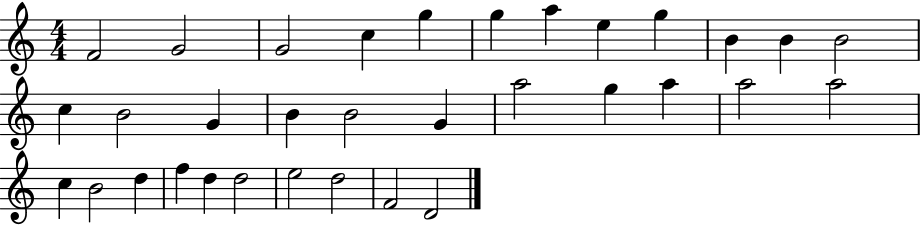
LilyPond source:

{
  \clef treble
  \numericTimeSignature
  \time 4/4
  \key c \major
  f'2 g'2 | g'2 c''4 g''4 | g''4 a''4 e''4 g''4 | b'4 b'4 b'2 | \break c''4 b'2 g'4 | b'4 b'2 g'4 | a''2 g''4 a''4 | a''2 a''2 | \break c''4 b'2 d''4 | f''4 d''4 d''2 | e''2 d''2 | f'2 d'2 | \break \bar "|."
}